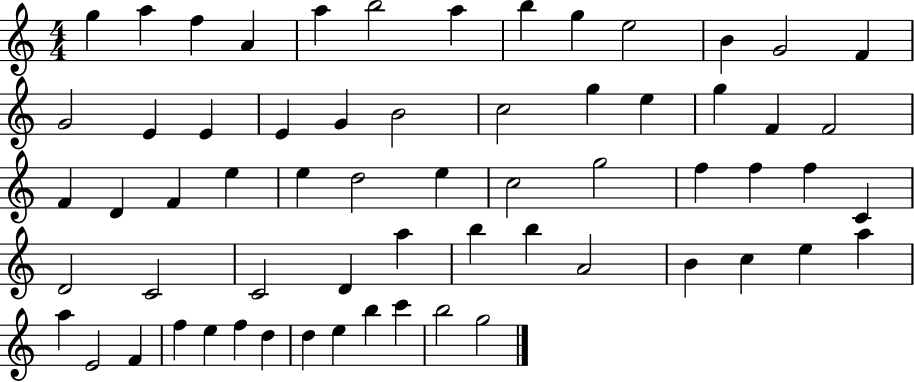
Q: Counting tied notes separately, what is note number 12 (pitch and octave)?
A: G4